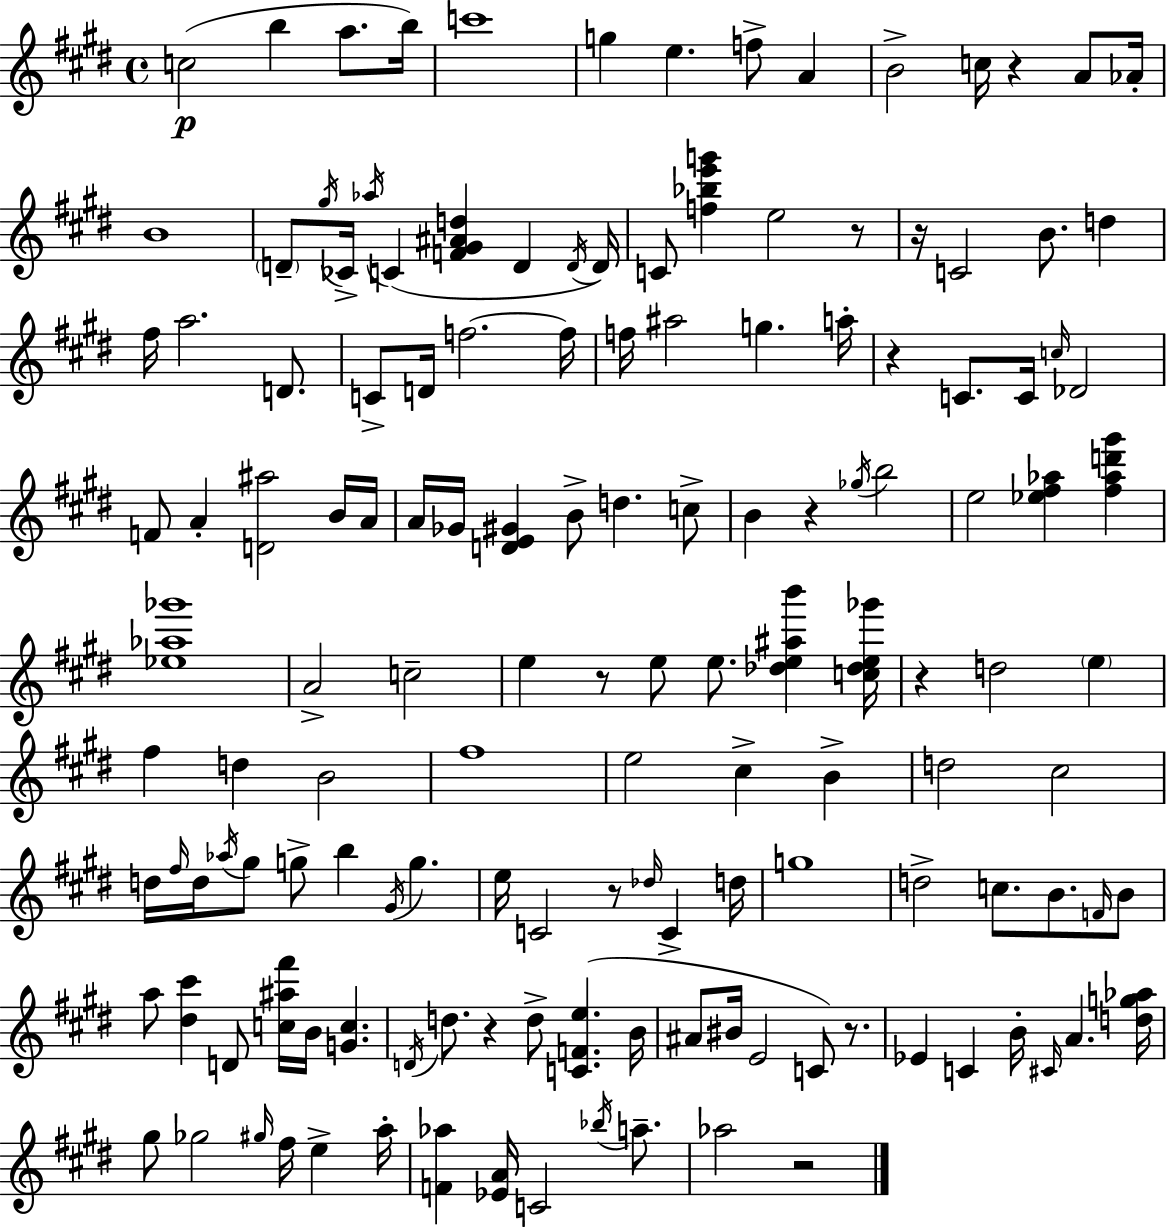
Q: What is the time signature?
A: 4/4